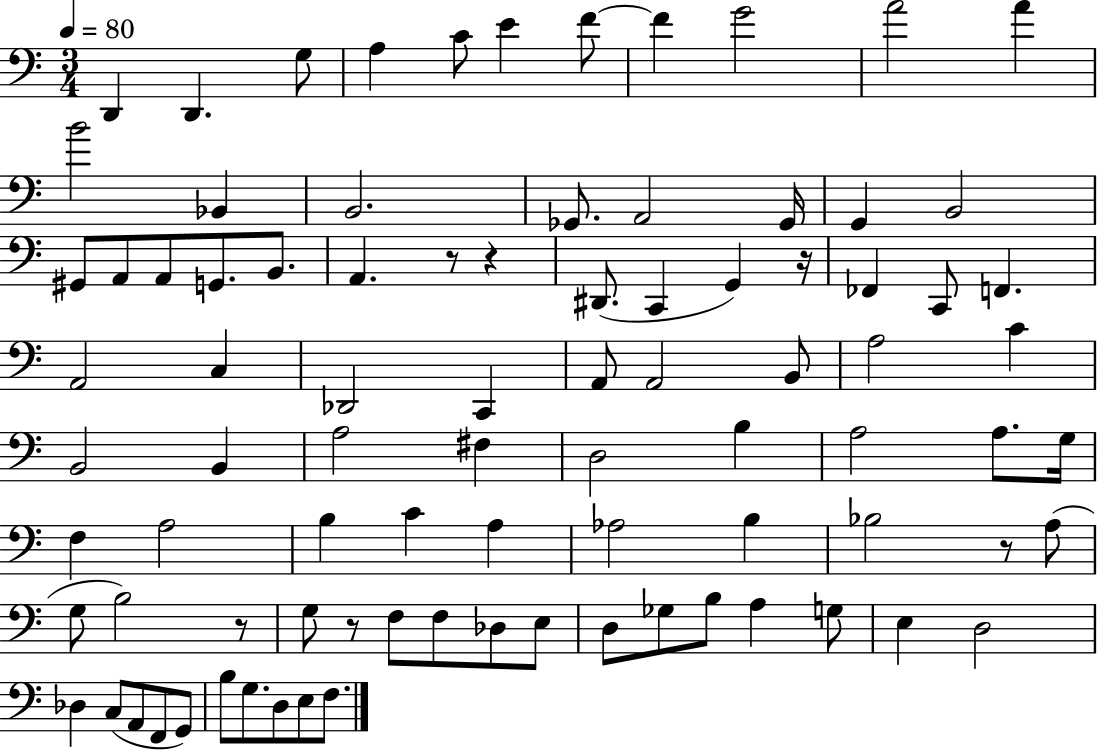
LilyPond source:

{
  \clef bass
  \numericTimeSignature
  \time 3/4
  \key c \major
  \tempo 4 = 80
  d,4 d,4. g8 | a4 c'8 e'4 f'8~ | f'4 g'2 | a'2 a'4 | \break b'2 bes,4 | b,2. | ges,8. a,2 ges,16 | g,4 b,2 | \break gis,8 a,8 a,8 g,8. b,8. | a,4. r8 r4 | dis,8.( c,4 g,4) r16 | fes,4 c,8 f,4. | \break a,2 c4 | des,2 c,4 | a,8 a,2 b,8 | a2 c'4 | \break b,2 b,4 | a2 fis4 | d2 b4 | a2 a8. g16 | \break f4 a2 | b4 c'4 a4 | aes2 b4 | bes2 r8 a8( | \break g8 b2) r8 | g8 r8 f8 f8 des8 e8 | d8 ges8 b8 a4 g8 | e4 d2 | \break des4 c8( a,8 f,8 g,8) | b8 g8. d8 e8 f8. | \bar "|."
}